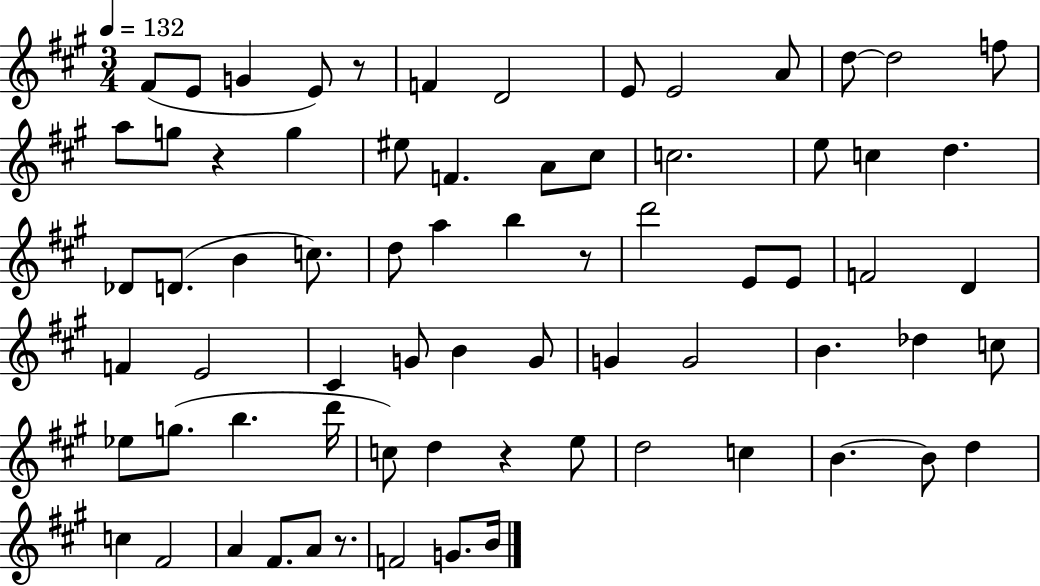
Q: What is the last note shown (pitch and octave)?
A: B4